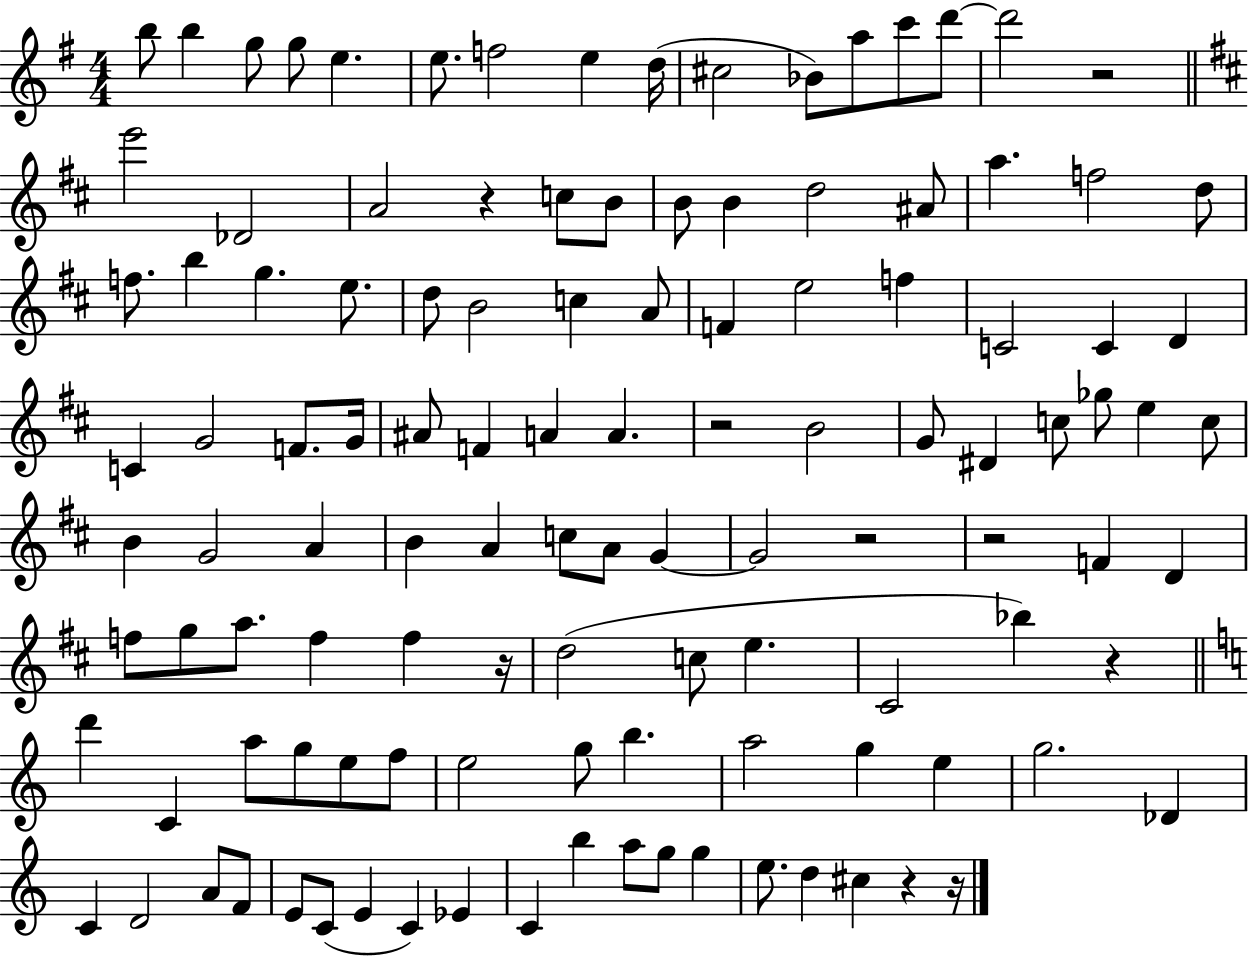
X:1
T:
M:4/4
L:1/8
K:G
b b2 g g e3 | e3/2 =f4 e2 (d/2 | ^c4 _B) a =c' d'- | d'4 z4 ||
K:Bm
e'4 _D4 | A4 z2 =c B | B B2 d4 ^A | a3 =f4 d |
=f3/2 b2 g3 e3/2 | d B4 =c2 A | =F2 e4 =f2 | =C4 =C2 D2 |
=C2 G4 =F3/2 G/2 | ^A =F2 =A2 =A3 | z4 B4 | G ^D2 =c _g e2 =c |
B2 G4 A2 | B2 A2 =c A G2- | G4 z4 | z4 =F2 D2 |
=f g a3/2 =f2 =f2 z/2 | (d4 =c e3 | C4 _b2) z2 ||
K:C
d'2 C2 a g e f | e4 g b3 | a4 g2 e2 | g6 _D2 |
C2 D4 A F | E (C E2 C2) _E2 | C2 b2 a g g2 | e3/2 d2 ^c2 z2 z/2 |]